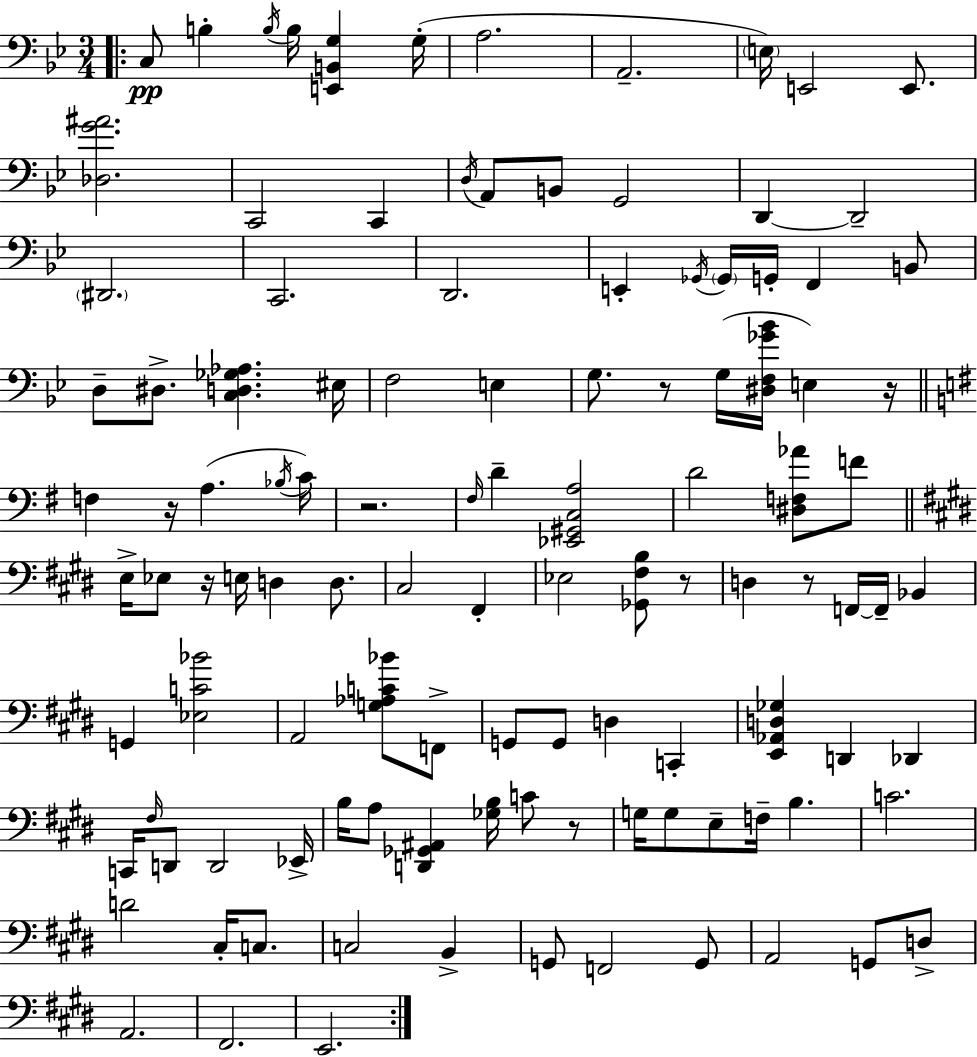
C3/e B3/q {B3/s} B3/s [E2,B2,G3]/q G3/s A3/h. A2/h. E3/s E2/h E2/e. [Db3,G4,A#4]/h. C2/h C2/q {D3/s} A2/e B2/e G2/h D2/q D2/h D#2/h. C2/h. D2/h. E2/q {Gb2/s} Gb2/s G2/s F2/q B2/e D3/e D#3/e. [C3,D3,Gb3,Ab3]/q. E#3/s F3/h E3/q G3/e. R/e G3/s [D#3,F3,Gb4,Bb4]/s E3/q R/s F3/q R/s A3/q. {Bb3/s} C4/s R/h. {F#3/s} D4/q [Eb2,G#2,C3,A3]/h D4/h [D#3,F3,Ab4]/e F4/e E3/s Eb3/e R/s E3/s D3/q D3/e. C#3/h F#2/q Eb3/h [Gb2,F#3,B3]/e R/e D3/q R/e F2/s F2/s Bb2/q G2/q [Eb3,C4,Bb4]/h A2/h [G3,Ab3,C4,Bb4]/e F2/e G2/e G2/e D3/q C2/q [E2,Ab2,D3,Gb3]/q D2/q Db2/q C2/s {F#3/s} D2/e D2/h Eb2/s B3/s A3/e [D2,Gb2,A#2]/q [Gb3,B3]/s C4/e R/e G3/s G3/e E3/e F3/s B3/q. C4/h. D4/h C#3/s C3/e. C3/h B2/q G2/e F2/h G2/e A2/h G2/e D3/e A2/h. F#2/h. E2/h.